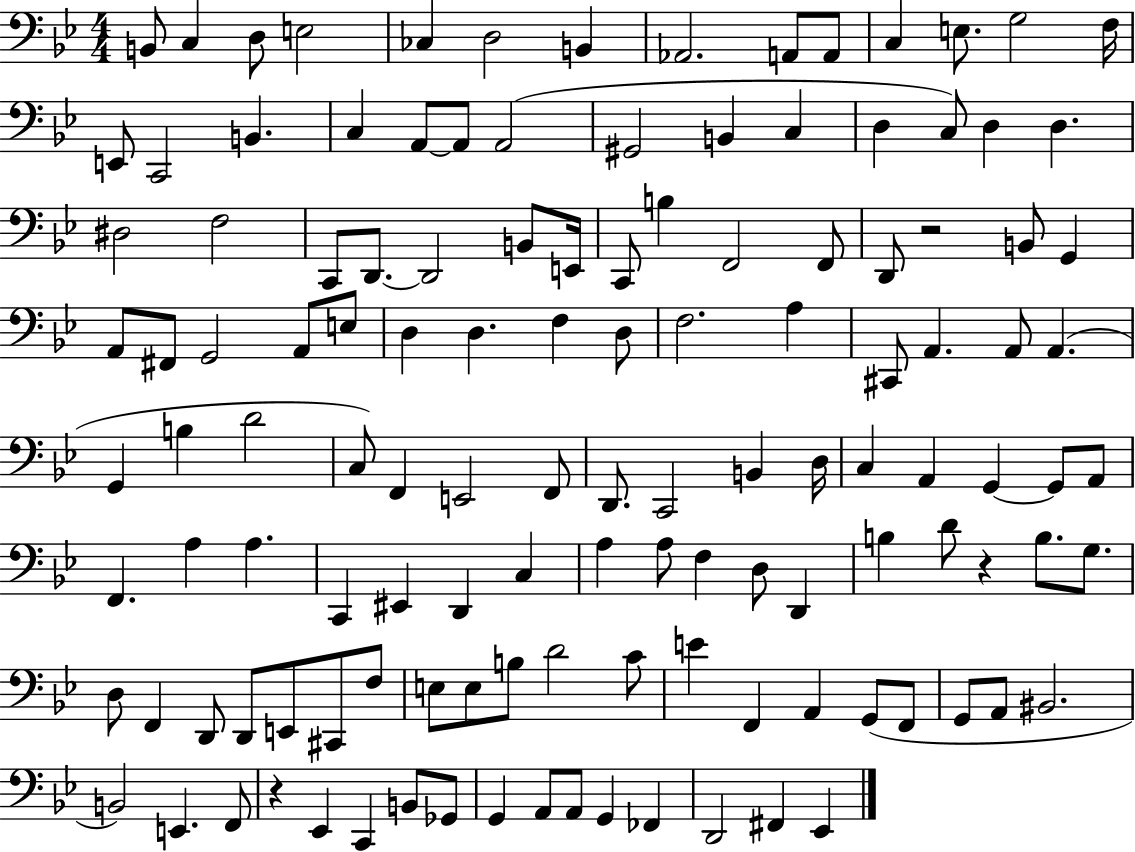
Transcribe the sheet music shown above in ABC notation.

X:1
T:
M:4/4
L:1/8
K:Bb clef=bass
=B,, C,2 D, =E,4 | _C,2 D,4 =B,,2 | _A,,6 =A,, =A,, | C,2 =E,3/2 G,4 F,/2 |
=E,, C,,4 =B,,3 | C,2 A,,- A,, (A,,4 | ^G,,4 =B,,2 C,2 | D,2 C,) D,2 D,3 |
^D,4 F,4 | C,, D,,3/2- D,,4 =B,, =E,,/2 | C,, =B,2 F,,4 F,, | D,, z4 =B,, G,,2 |
A,, ^F,, G,,4 A,, =E, | D,2 D,3 F,2 D, | F,6 A,2 | ^C,, A,,3 A,, (A,,3 |
G,,2 =B,2 D4 | C,) F,,2 =E,,4 F,, | D,,3/2 C,,4 =B,,2 D,/2 | C,2 A,,2 G,,2- G,, A,, |
F,,3 A,2 A,3 | C,,2 ^E,,2 D,,2 C,2 | A,2 A, F,2 D, D,,2 | =B,2 D z2 =B,3/2 G,3/2 |
D, F,,2 D,, D,, =E,, ^C,, F, | =E, =E, =B, D4 C | =E2 F,,2 A,,2 (G,, F,, | G,, A,, ^B,,6 |
=B,,4) =E,,3 F,, | z2 E,,2 C,,2 =B,, _G,, | G,,2 A,, A,, G,,2 _F,,2 | D,,4 ^F,,2 E,,2 |]